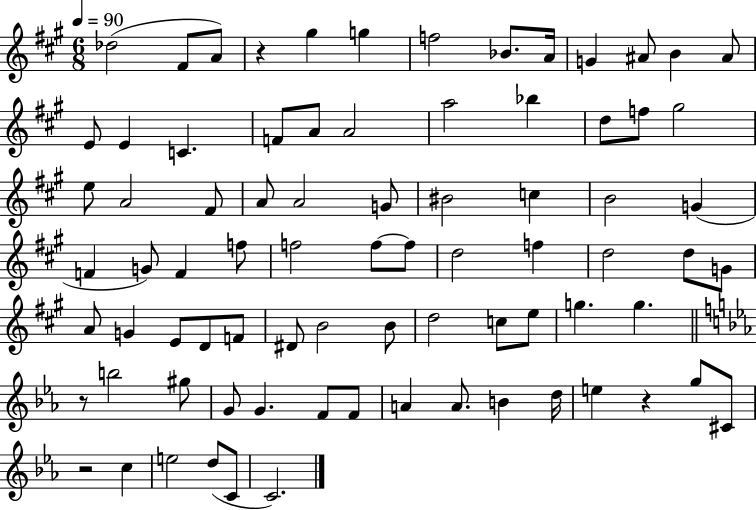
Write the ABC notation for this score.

X:1
T:
M:6/8
L:1/8
Q:1/4=90
K:A
(_d4 F A) | z2 g2 =g2 | =f4 _B3/2 A/2 | =G2 ^A B2 ^A |
E E2 =C3 | =F A A4 | a4 _b2 | d =f g4 |
e A4 F | A A4 =G | ^B4 =c2 | B4 (=G2 |
=F2 =G) =F2 =f | =f4 =f- =f | d4 =f2 | d4 d =G |
A =G2 E D =F | ^D B4 B | d4 =c e | =g3 =g3 ||
K:Eb
z =b4 ^g | G G3 F F | =A2 =A3/2 =B2 d/2 | =e2 z2 g ^C |
z4 c2 | =e4 (d C | C6) |]